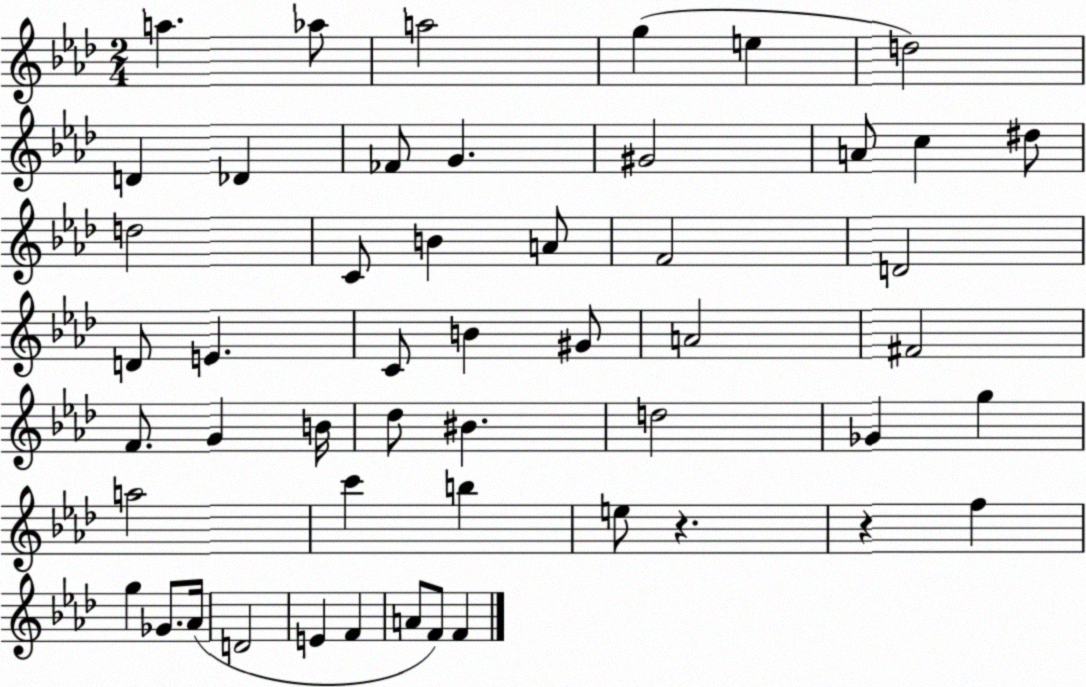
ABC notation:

X:1
T:
M:2/4
L:1/8
K:Ab
=a3 _a | =a4 | (g2 =e2 | =d4) |
=D2 _D2 | _F G3 | ^G4 | =A c2 ^d |
=d4 | C =B2 =A | F4 | =D4 |
=D =E3 | C =B2 ^G | =A4 | ^F4 |
F3/2 G2 =B/2 | d ^B3 | =d4 | _G2 =g2 |
=a4 | c'2 =b2 | =e z3 | z2 f2 |
g2 _G3/2 (A/2 | =D4 | =E2 F2 | =A F) F2 |]